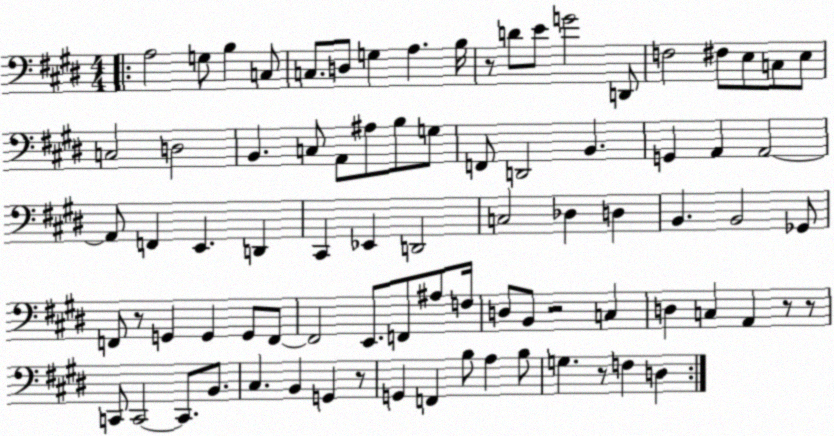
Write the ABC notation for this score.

X:1
T:
M:4/4
L:1/8
K:E clef=bass
|: A,4 =G, B,2 =C, | =C,3/2 =D, =G,2 A,3 B,/2 | z =D E =G4 =D,, | =F,4 ^F, E, =C, E, |
=C,4 =D,4 | B,,3 =C, A,, ^A, B, =G, | =F,, =D,,4 B,,3 | =G,,2 A,,2 A,,4- |
A,, =F,,2 E,,3 =D,,2 | C,,2 _E,,2 =D,,4 | =C,4 _D,2 =D,2 | B,,3 B,,4 _G,, |
=F,, z =G,,2 =G,,2 =G,, =F,,- | =F,,4 E,,3/2 =F,, ^A, =F,/2 | =D, B,, z4 =C,2 | =D,2 =C,2 A,,2 z z |
=C,, =C,,4- =C,,3/2 B,,3/2 | C,3 B,,2 =G,,2 z | =G,,2 =F,,2 B, A,2 B, | =G,3 z =F,2 =D,2 :|